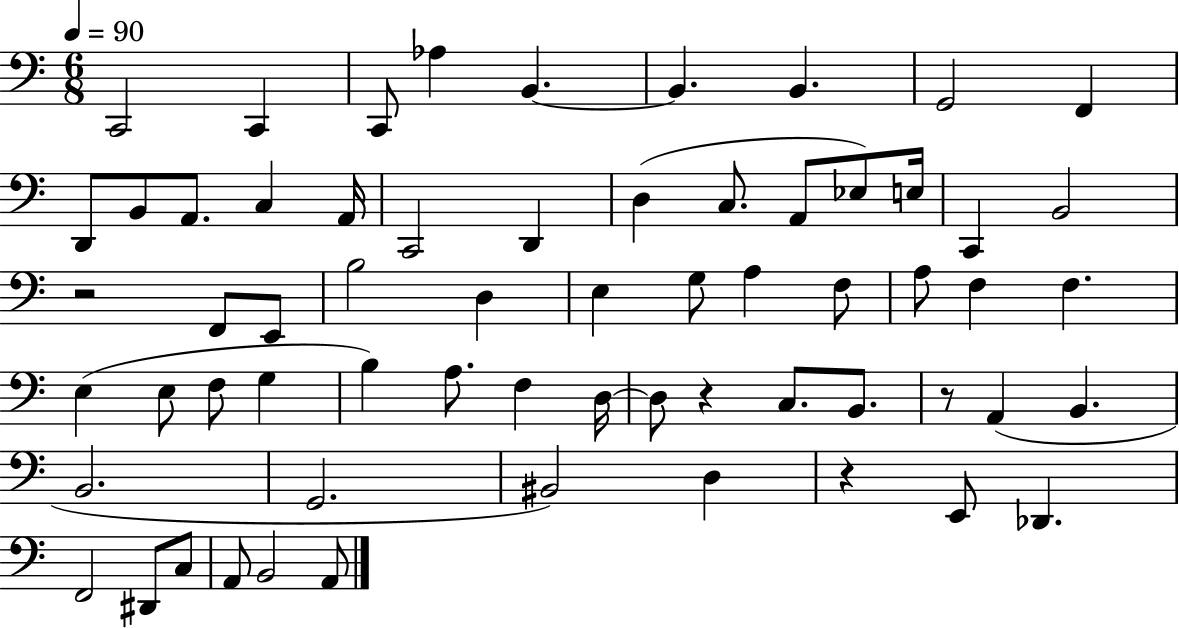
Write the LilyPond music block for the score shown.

{
  \clef bass
  \numericTimeSignature
  \time 6/8
  \key c \major
  \tempo 4 = 90
  c,2 c,4 | c,8 aes4 b,4.~ | b,4. b,4. | g,2 f,4 | \break d,8 b,8 a,8. c4 a,16 | c,2 d,4 | d4( c8. a,8 ees8) e16 | c,4 b,2 | \break r2 f,8 e,8 | b2 d4 | e4 g8 a4 f8 | a8 f4 f4. | \break e4( e8 f8 g4 | b4) a8. f4 d16~ | d8 r4 c8. b,8. | r8 a,4( b,4. | \break b,2. | g,2. | bis,2) d4 | r4 e,8 des,4. | \break f,2 dis,8 c8 | a,8 b,2 a,8 | \bar "|."
}